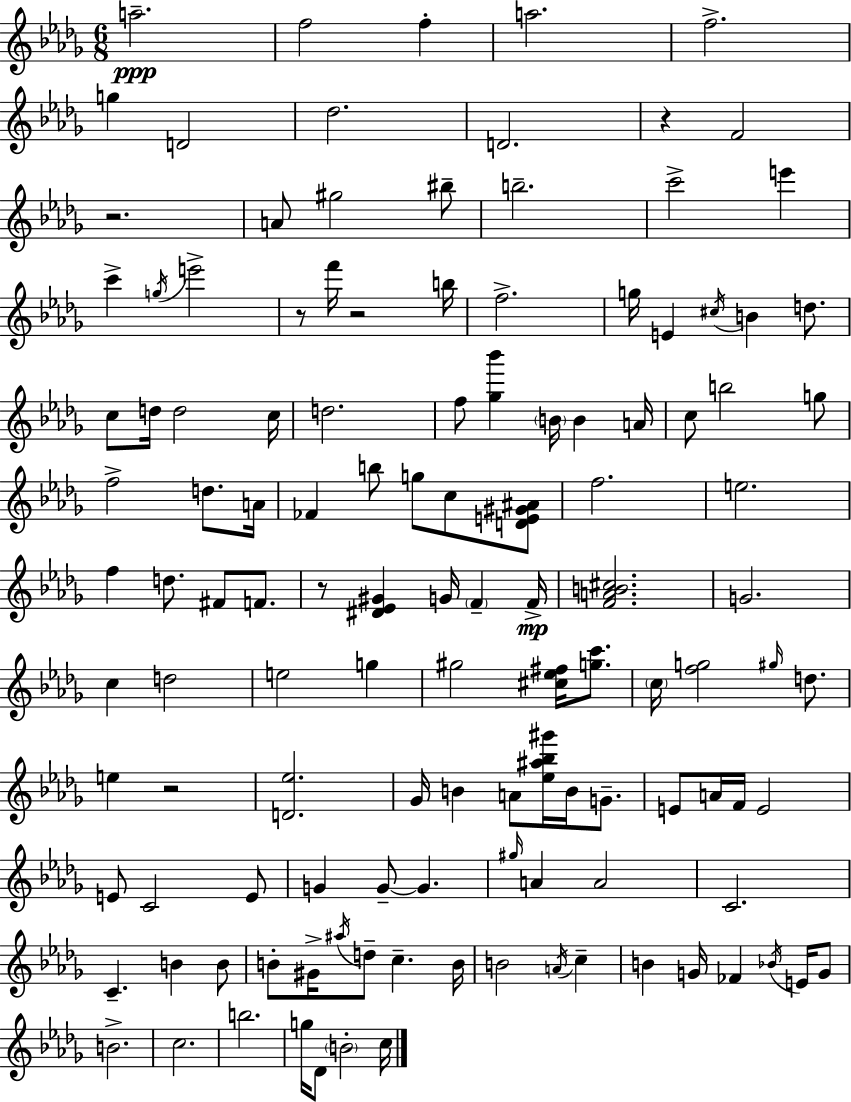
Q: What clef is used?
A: treble